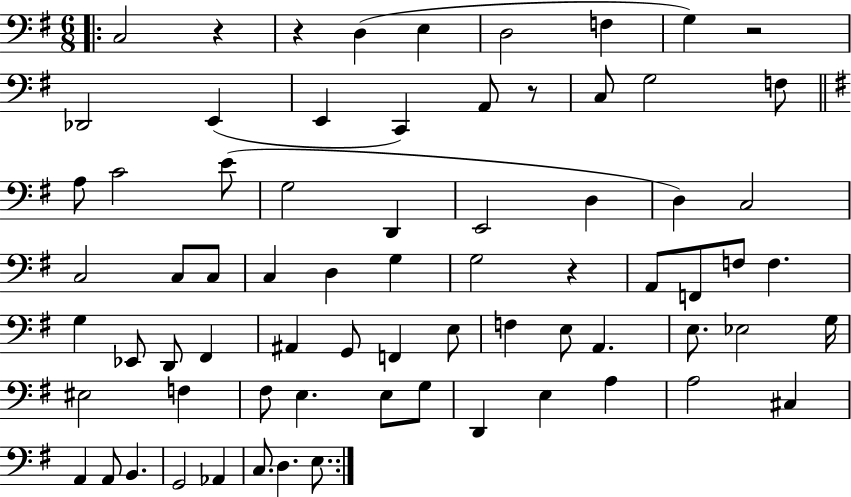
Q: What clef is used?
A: bass